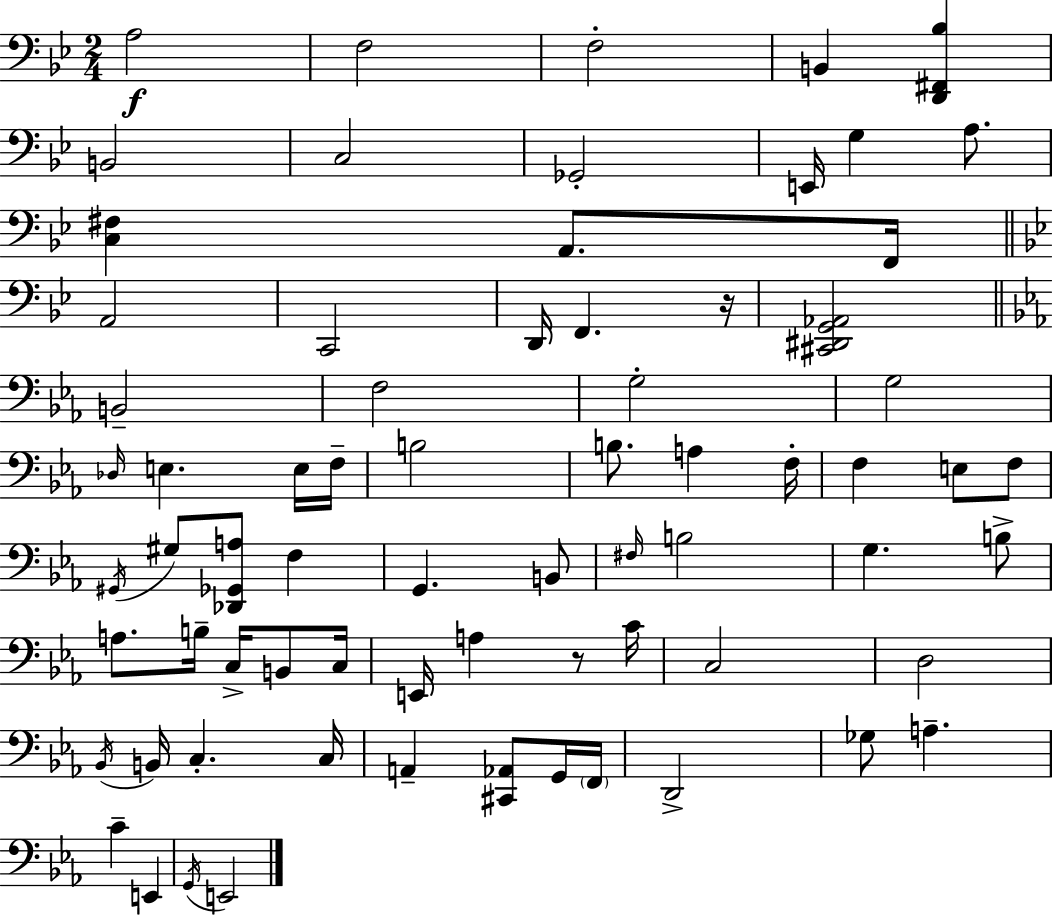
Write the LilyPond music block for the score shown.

{
  \clef bass
  \numericTimeSignature
  \time 2/4
  \key g \minor
  a2\f | f2 | f2-. | b,4 <d, fis, bes>4 | \break b,2 | c2 | ges,2-. | e,16 g4 a8. | \break <c fis>4 a,8. f,16 | \bar "||" \break \key bes \major a,2 | c,2 | d,16 f,4. r16 | <cis, dis, g, aes,>2 | \break \bar "||" \break \key c \minor b,2-- | f2 | g2-. | g2 | \break \grace { des16 } e4. e16 f16-- | b2 | b8. a4 f16-. | f4 e8 f8 | \break \acciaccatura { gis,16 } gis8 <des, ges, a>8 f4 | g,4. b,8 | \grace { fis16 } b2 | g4. b8-> | \break a8. b16-- c16-> b,8 c16 | e,16 a4 r8 c'16 | c2 | d2 | \break \acciaccatura { bes,16 } b,16 c4.-. c16 | a,4-- <cis, aes,>8 g,16 \parenthesize f,16 | d,2-> | ges8 a4.-- | \break c'4-- e,4 | \acciaccatura { g,16 } e,2 | \bar "|."
}